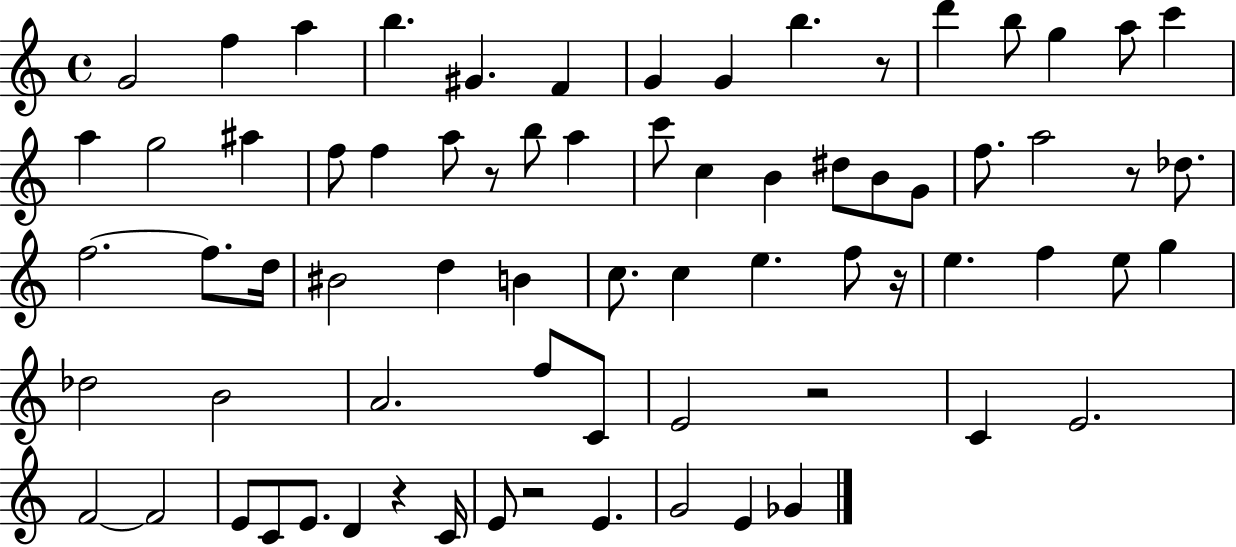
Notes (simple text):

G4/h F5/q A5/q B5/q. G#4/q. F4/q G4/q G4/q B5/q. R/e D6/q B5/e G5/q A5/e C6/q A5/q G5/h A#5/q F5/e F5/q A5/e R/e B5/e A5/q C6/e C5/q B4/q D#5/e B4/e G4/e F5/e. A5/h R/e Db5/e. F5/h. F5/e. D5/s B#4/h D5/q B4/q C5/e. C5/q E5/q. F5/e R/s E5/q. F5/q E5/e G5/q Db5/h B4/h A4/h. F5/e C4/e E4/h R/h C4/q E4/h. F4/h F4/h E4/e C4/e E4/e. D4/q R/q C4/s E4/e R/h E4/q. G4/h E4/q Gb4/q